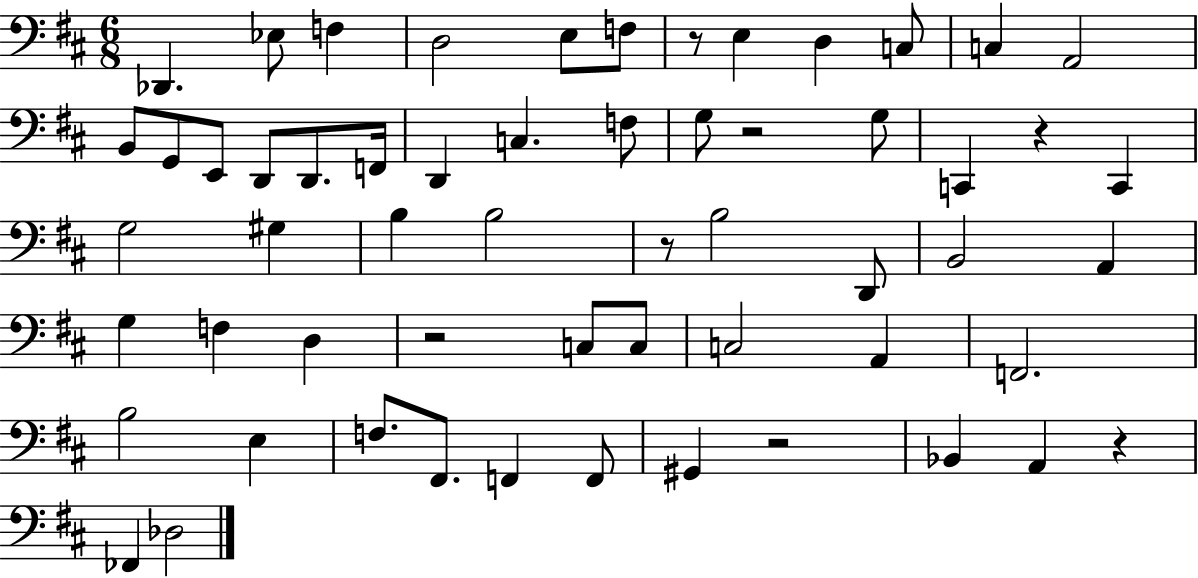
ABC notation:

X:1
T:
M:6/8
L:1/8
K:D clef=bass
_D,,3 _E, =F,2 | D,4 E, =F, | z E,2 D,2 =C, | =C,2 A,,4 |
B,, G,, E,, D,, D,,3/2 =F,,/2 | D,,2 =C,3 =F, | G, z4 G, | =C,,2 z2 =C,,2 |
G,4 ^G,2 | B,2 B,4 | z B,4 D,, | B,,4 A,,2 |
G,2 =F,2 D,2 | z4 =C, =C, | =C,4 A,,2 | =F,,6 |
B,4 E,2 | =F,3/2 ^F,,3/2 =F,,2 =F,, | ^G,,2 z4 | _B,,2 A,,2 z2 |
_F,,2 _D,4 |]